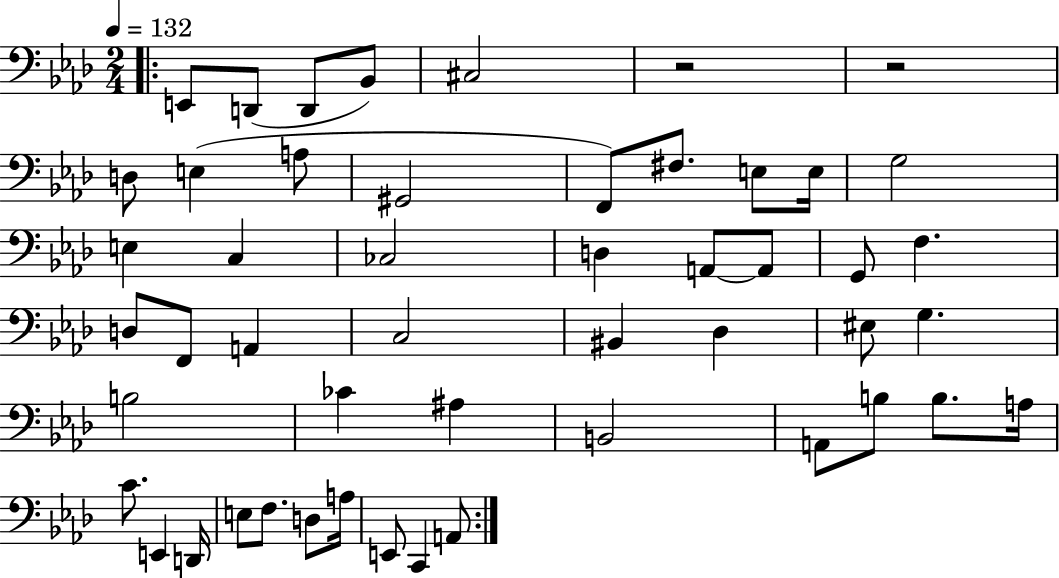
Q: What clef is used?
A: bass